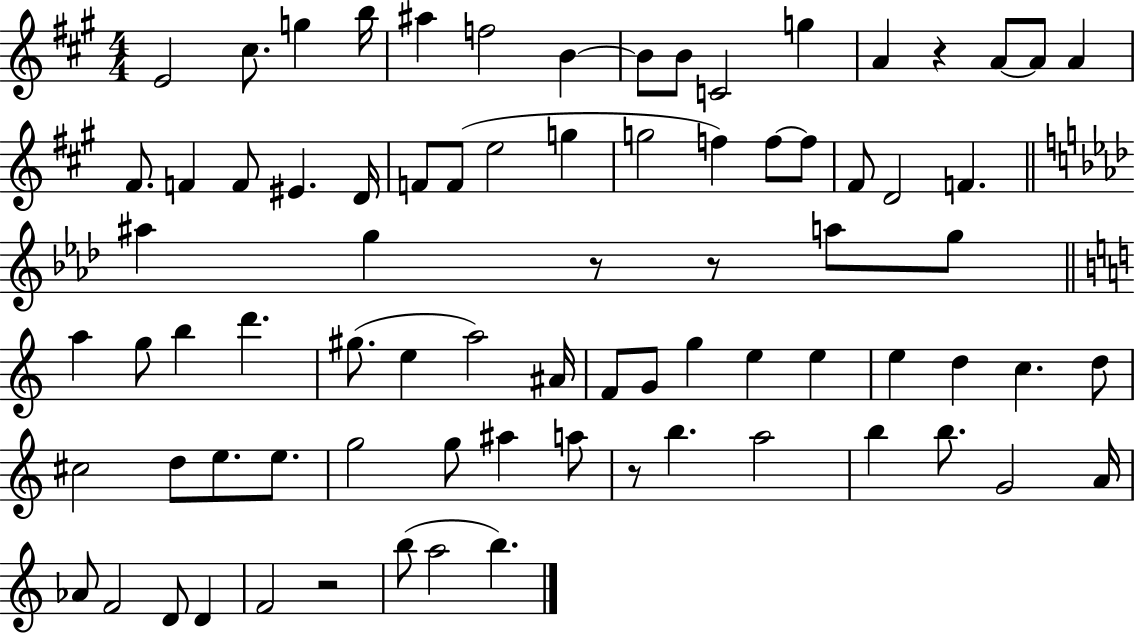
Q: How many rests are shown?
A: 5